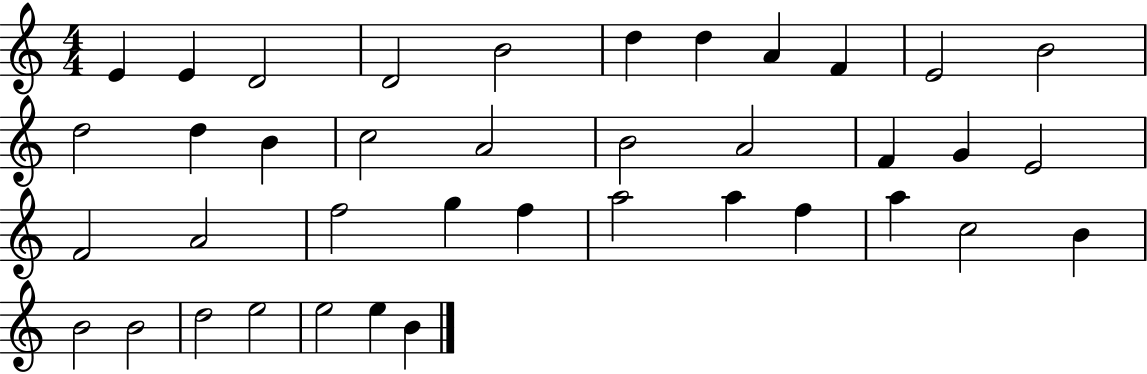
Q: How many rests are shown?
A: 0